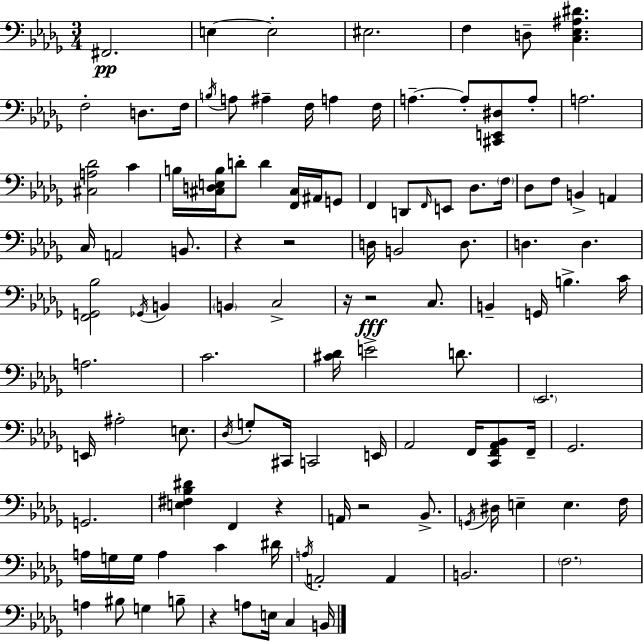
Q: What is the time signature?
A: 3/4